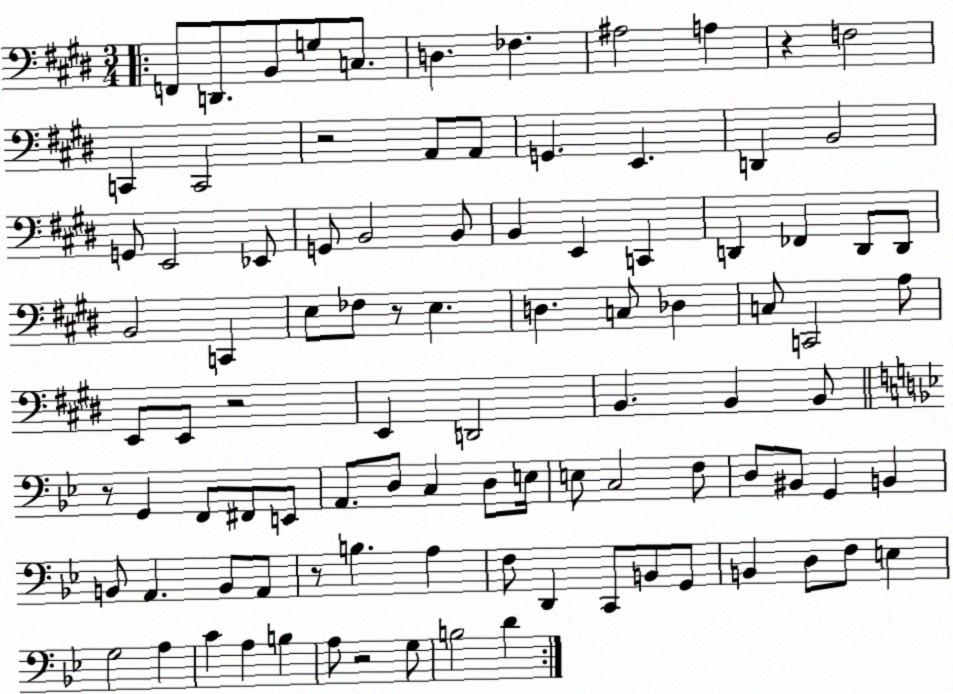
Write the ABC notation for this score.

X:1
T:
M:3/4
L:1/8
K:E clef=bass
|: =F,, =D,,3/2 B,, =G, =C,3/2 | =D,3 _F,3 | ^A,4 =A,2 | z2 =F,4 |
=C,,2 =C,,4 | z4 A,, A,, | =G,,3 E,,3 | =D,,2 B,,4 |
=G,, E,,4 _E,, | =G,, B,,4 B,, | B,,2 E,,2 =C,,2 | =D,,2 _F,,2 =D,, =D,, |
B,,4 =C,,2 | E, _F, z E,3 | =D,3 =C, _D,2 | =C, =C,,4 A, |
E,, E,, z4 | E,,2 =D,,4 | B,,3 B,,2 B,, ||
K:Gm clef=bass
z G,,2 F,, ^F,, =E,, | A,,3/2 D, C,2 D, =E,/2 | =E, C,4 F, | D, ^B,, G,,2 =B,,2 |
=B,, A,,3 =B,, A,, | z =B,3 A,2 | F, D,,2 C,, =B,, G,, | =B,,2 D, F, =E,2 |
G,4 A,2 | C2 A,2 =B,2 | A, z4 G, | =B,4 D2 :|